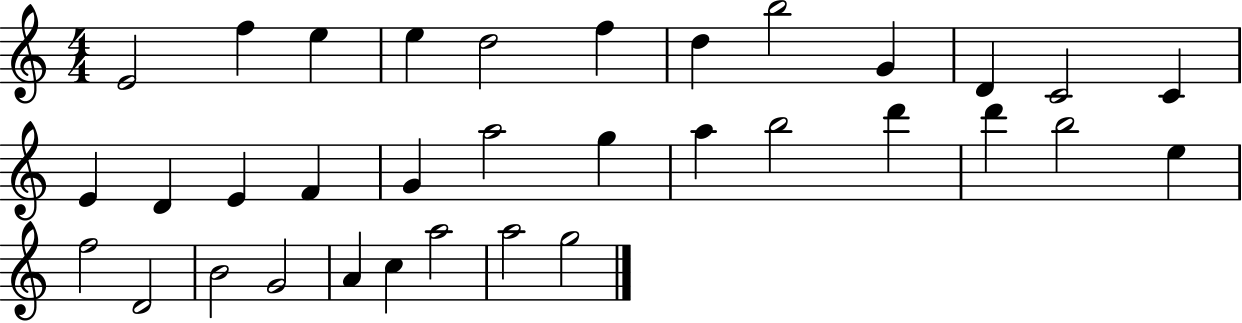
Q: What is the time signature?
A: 4/4